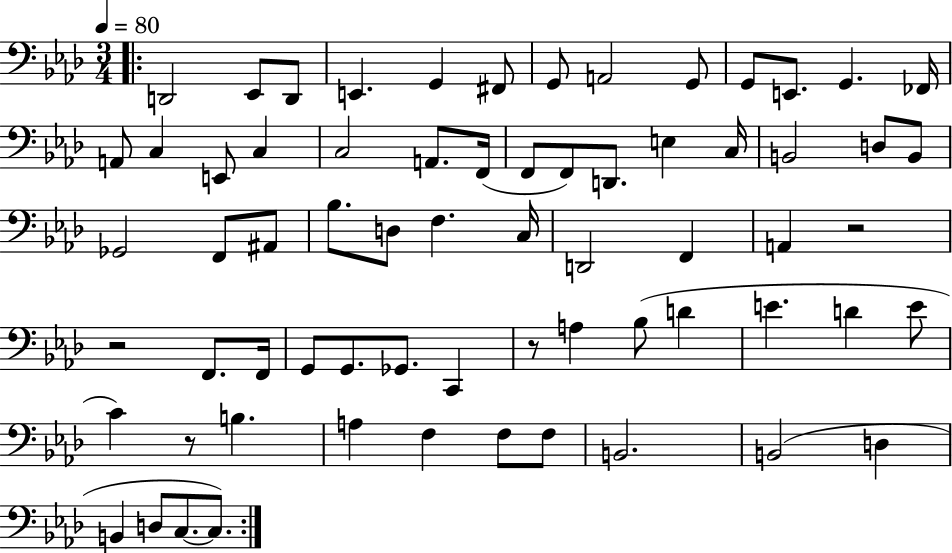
D2/h Eb2/e D2/e E2/q. G2/q F#2/e G2/e A2/h G2/e G2/e E2/e. G2/q. Fb2/s A2/e C3/q E2/e C3/q C3/h A2/e. F2/s F2/e F2/e D2/e. E3/q C3/s B2/h D3/e B2/e Gb2/h F2/e A#2/e Bb3/e. D3/e F3/q. C3/s D2/h F2/q A2/q R/h R/h F2/e. F2/s G2/e G2/e. Gb2/e. C2/q R/e A3/q Bb3/e D4/q E4/q. D4/q E4/e C4/q R/e B3/q. A3/q F3/q F3/e F3/e B2/h. B2/h D3/q B2/q D3/e C3/e. C3/e.